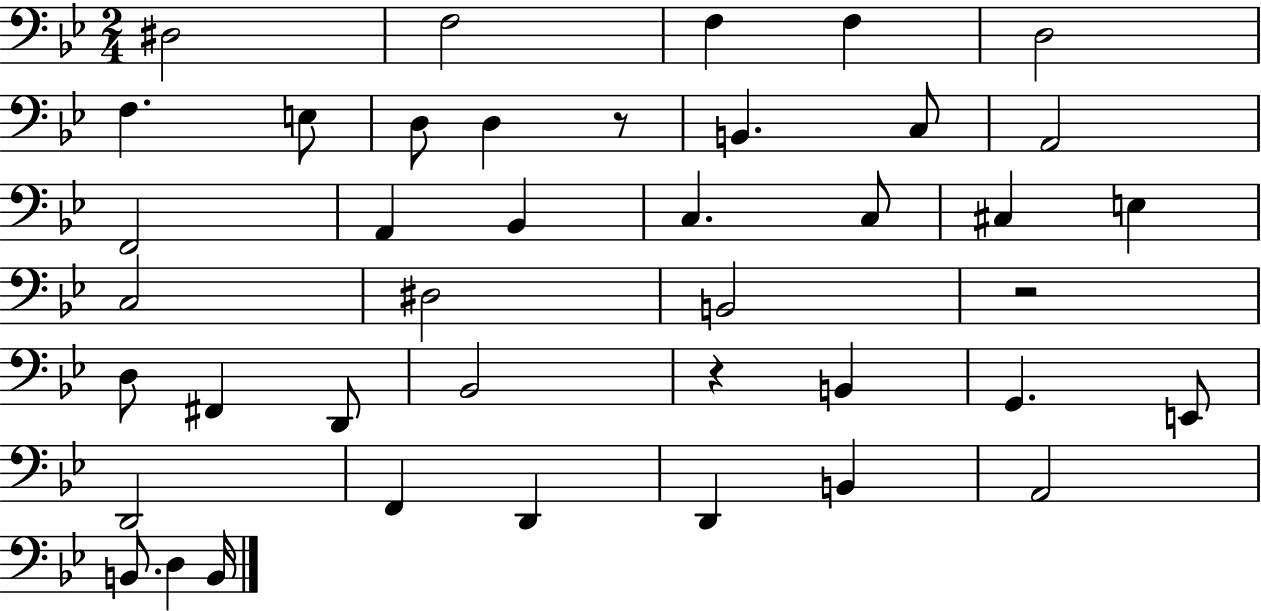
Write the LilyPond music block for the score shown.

{
  \clef bass
  \numericTimeSignature
  \time 2/4
  \key bes \major
  dis2 | f2 | f4 f4 | d2 | \break f4. e8 | d8 d4 r8 | b,4. c8 | a,2 | \break f,2 | a,4 bes,4 | c4. c8 | cis4 e4 | \break c2 | dis2 | b,2 | r2 | \break d8 fis,4 d,8 | bes,2 | r4 b,4 | g,4. e,8 | \break d,2 | f,4 d,4 | d,4 b,4 | a,2 | \break b,8. d4 b,16 | \bar "|."
}